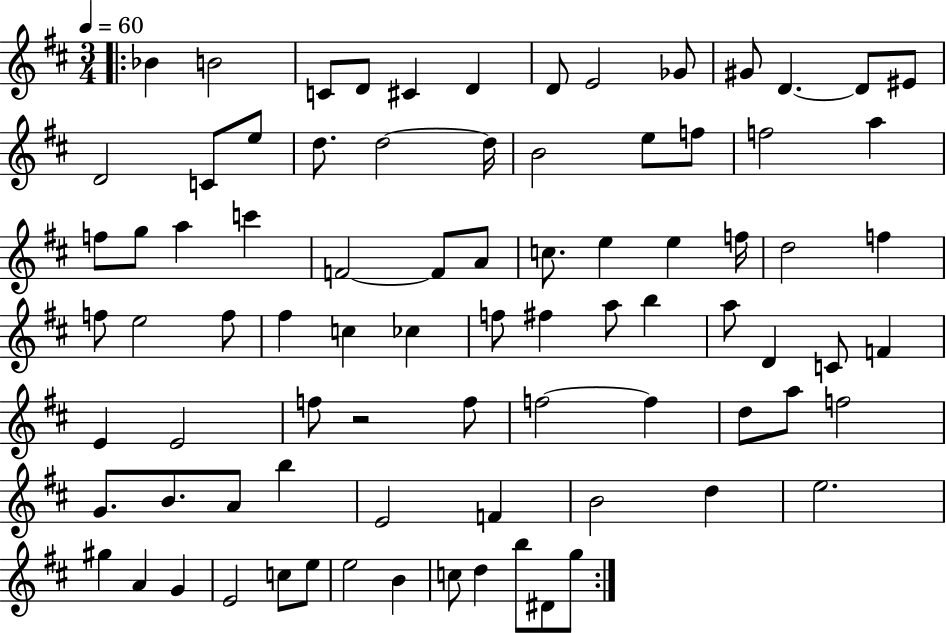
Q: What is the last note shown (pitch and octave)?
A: G5